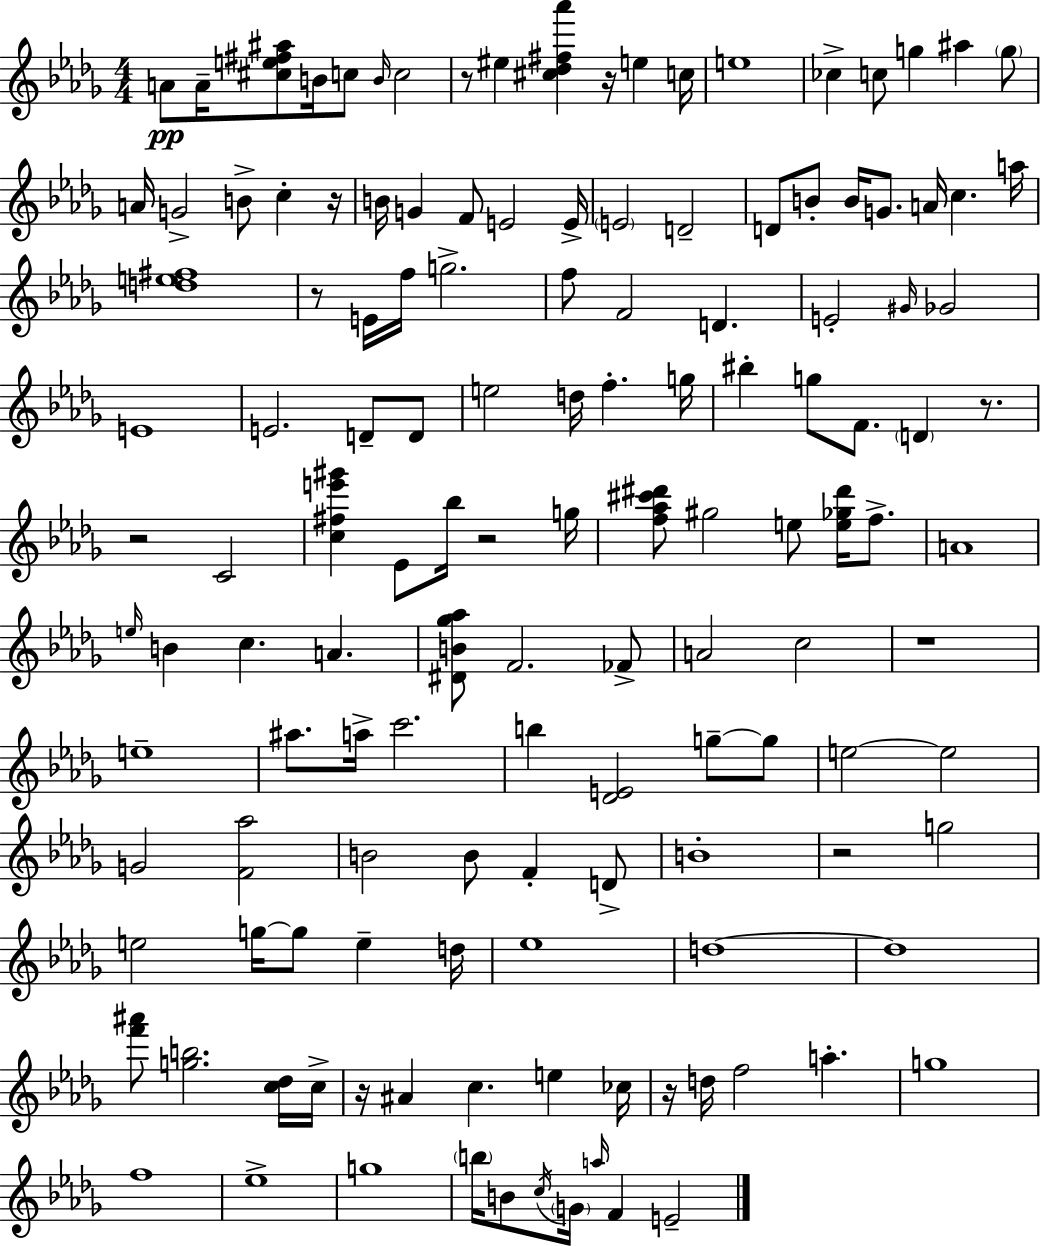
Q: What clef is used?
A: treble